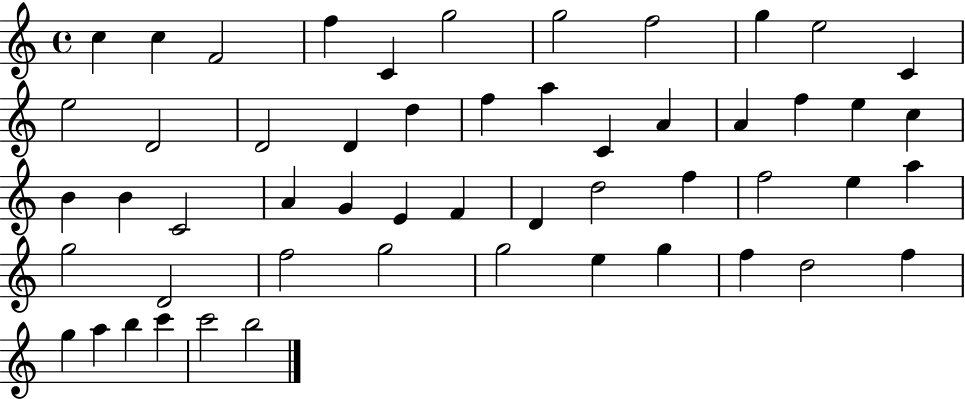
C5/q C5/q F4/h F5/q C4/q G5/h G5/h F5/h G5/q E5/h C4/q E5/h D4/h D4/h D4/q D5/q F5/q A5/q C4/q A4/q A4/q F5/q E5/q C5/q B4/q B4/q C4/h A4/q G4/q E4/q F4/q D4/q D5/h F5/q F5/h E5/q A5/q G5/h D4/h F5/h G5/h G5/h E5/q G5/q F5/q D5/h F5/q G5/q A5/q B5/q C6/q C6/h B5/h